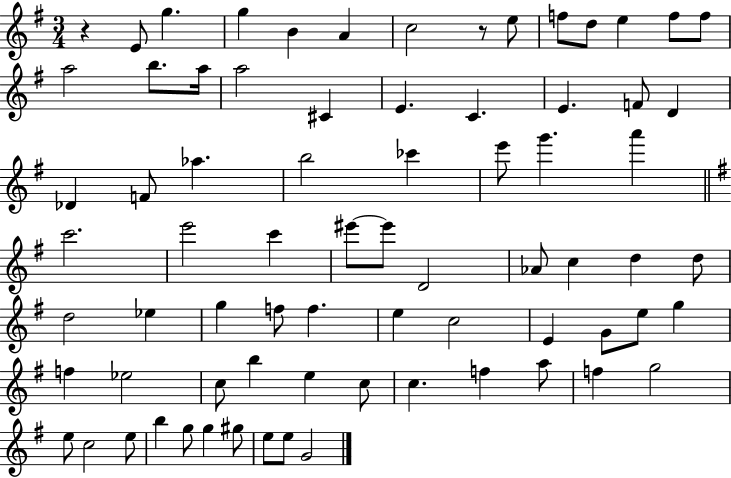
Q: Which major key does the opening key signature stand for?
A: G major